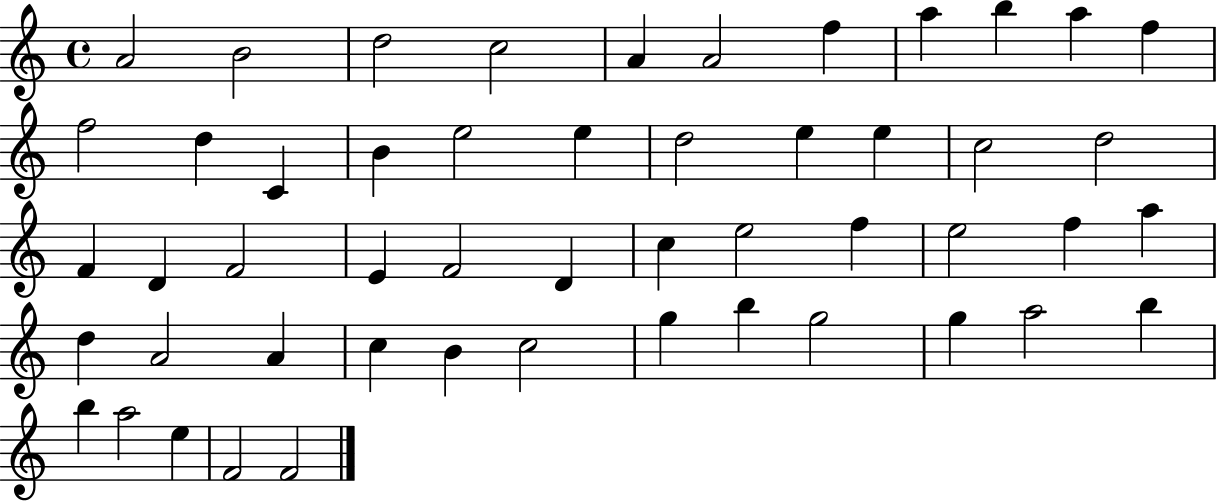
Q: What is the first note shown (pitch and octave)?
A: A4